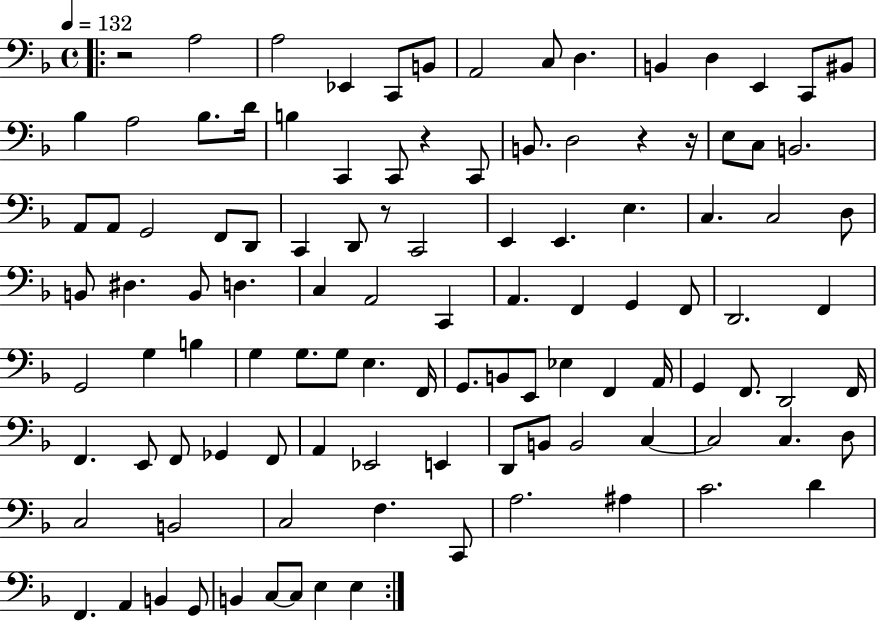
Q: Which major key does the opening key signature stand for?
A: F major